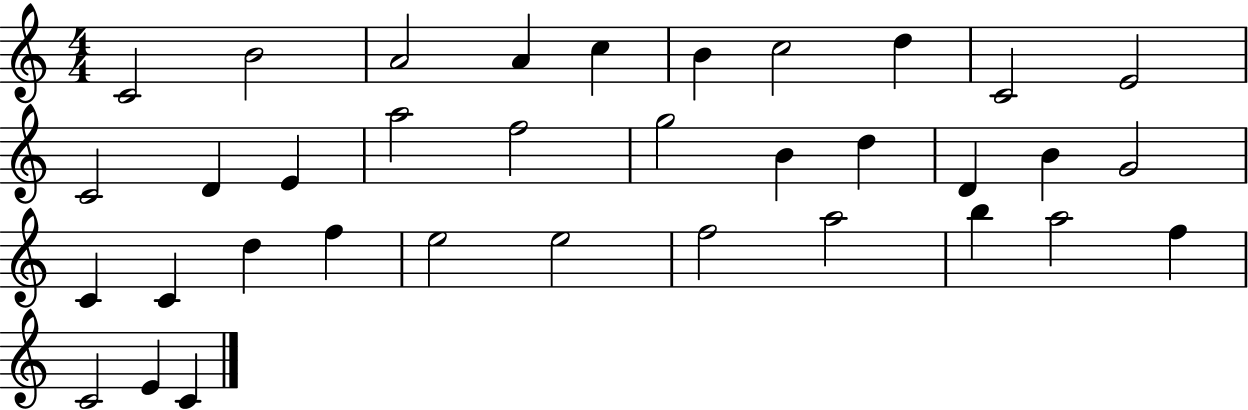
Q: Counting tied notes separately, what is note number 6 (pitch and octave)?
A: B4